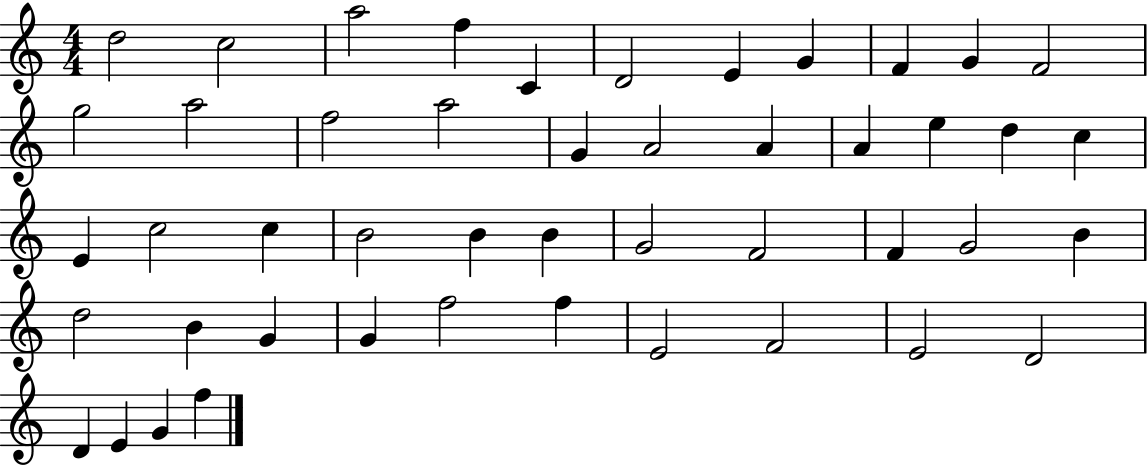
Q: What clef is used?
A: treble